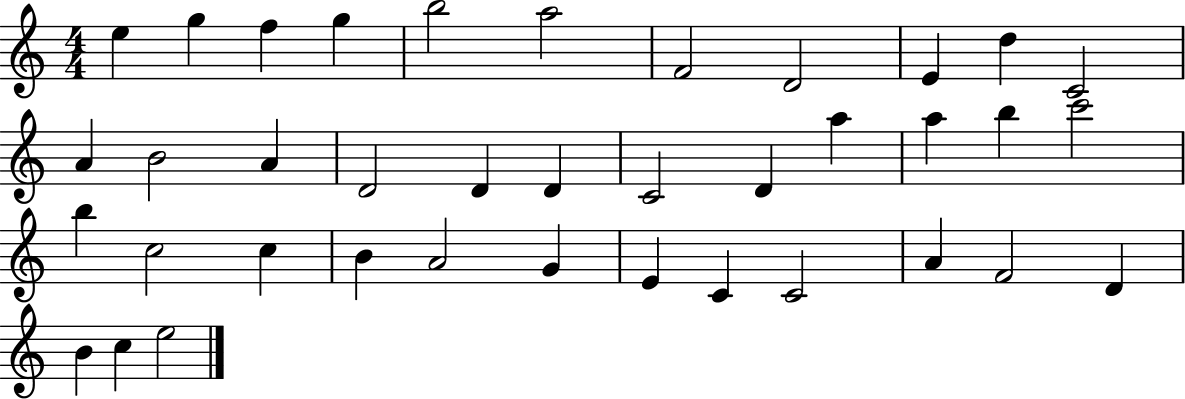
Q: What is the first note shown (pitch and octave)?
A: E5